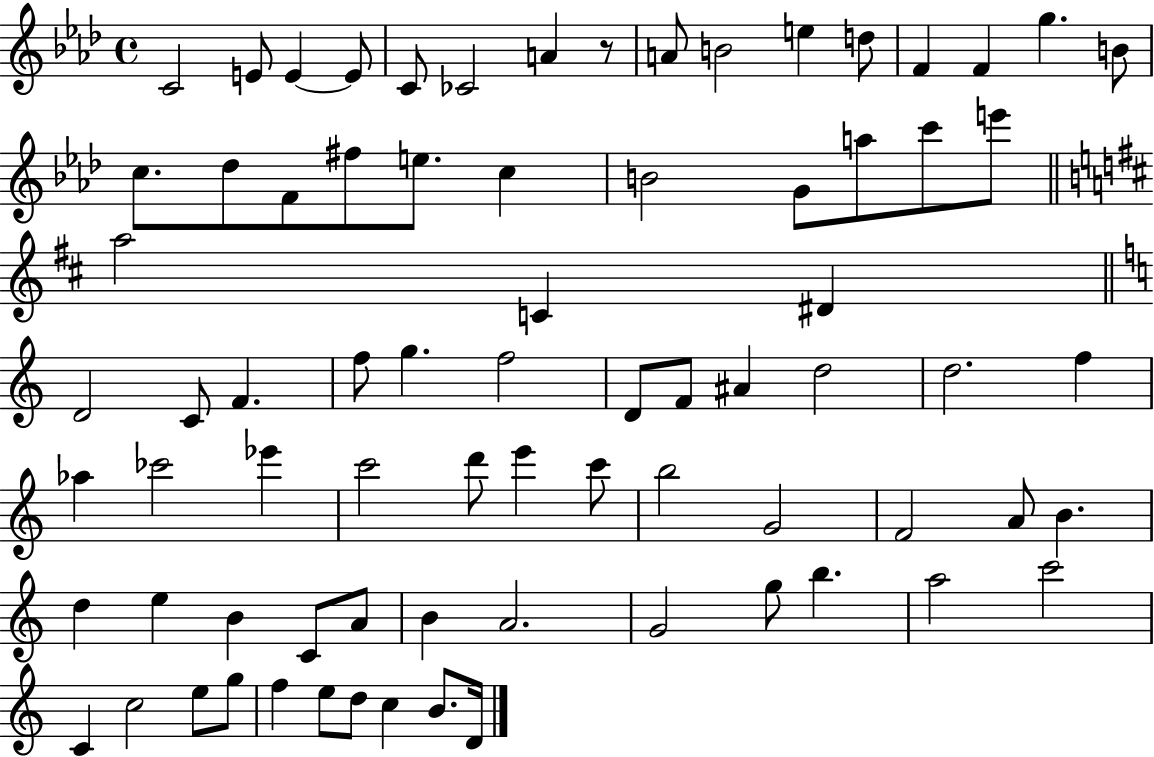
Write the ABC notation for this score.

X:1
T:
M:C
L:1/8
K:Ab
C4 =E =E2- =E | C _C4 =A2 z | =A =B4 =e2 =d | F2 F2 g3 =B |
c3/2 d F ^f =e3/2 c2 | =B4 G =a c' =e' ||
K:D
a4 =C2 ^D2 ||
K:Am
D4 C F3 | f g3 f4 | D F ^A2 d4 | d6 f2 |
_a2 _c'4 _e'2 | c'4 d' e'2 c' | b4 G4 | F4 A B3 |
d2 e2 B2 C A | B2 A6 | G4 g b3 | a4 c'4 |
C2 c4 e g | f2 e d c2 B3/2 D/2 |]